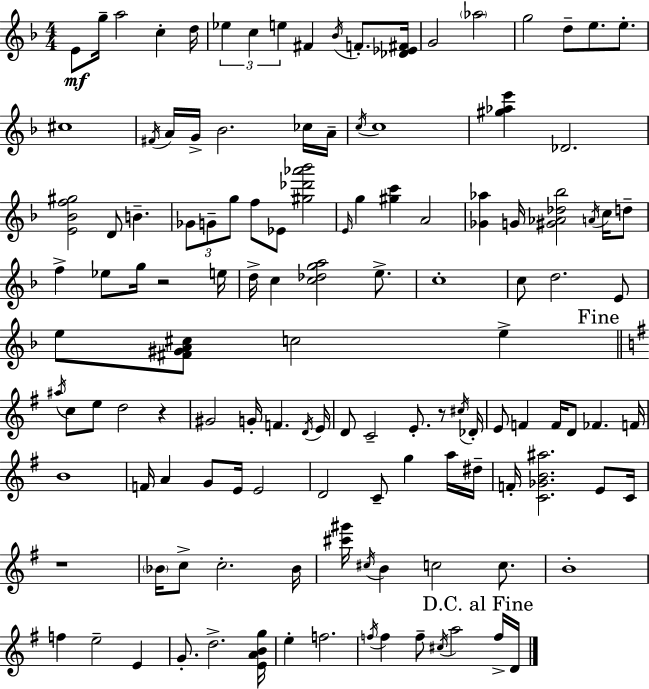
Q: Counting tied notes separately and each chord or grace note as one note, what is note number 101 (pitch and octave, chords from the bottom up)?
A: C5